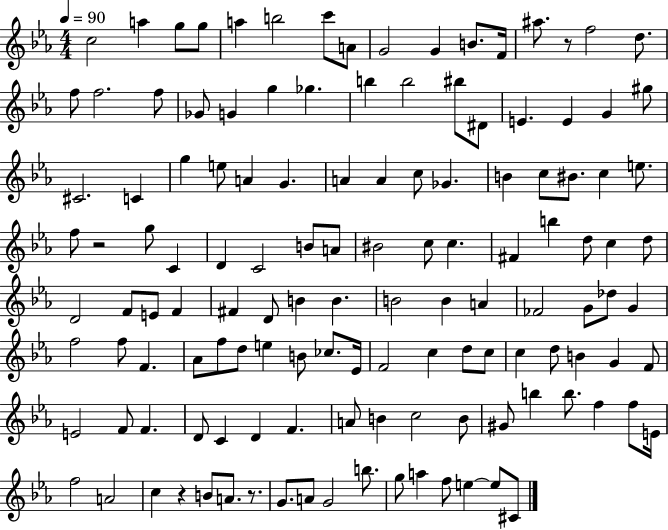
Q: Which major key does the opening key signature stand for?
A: Eb major